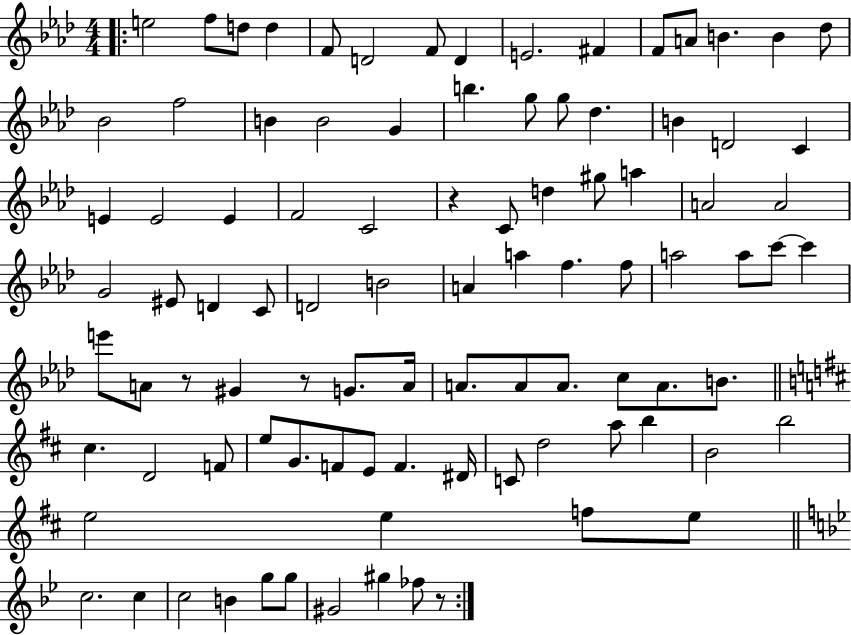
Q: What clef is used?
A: treble